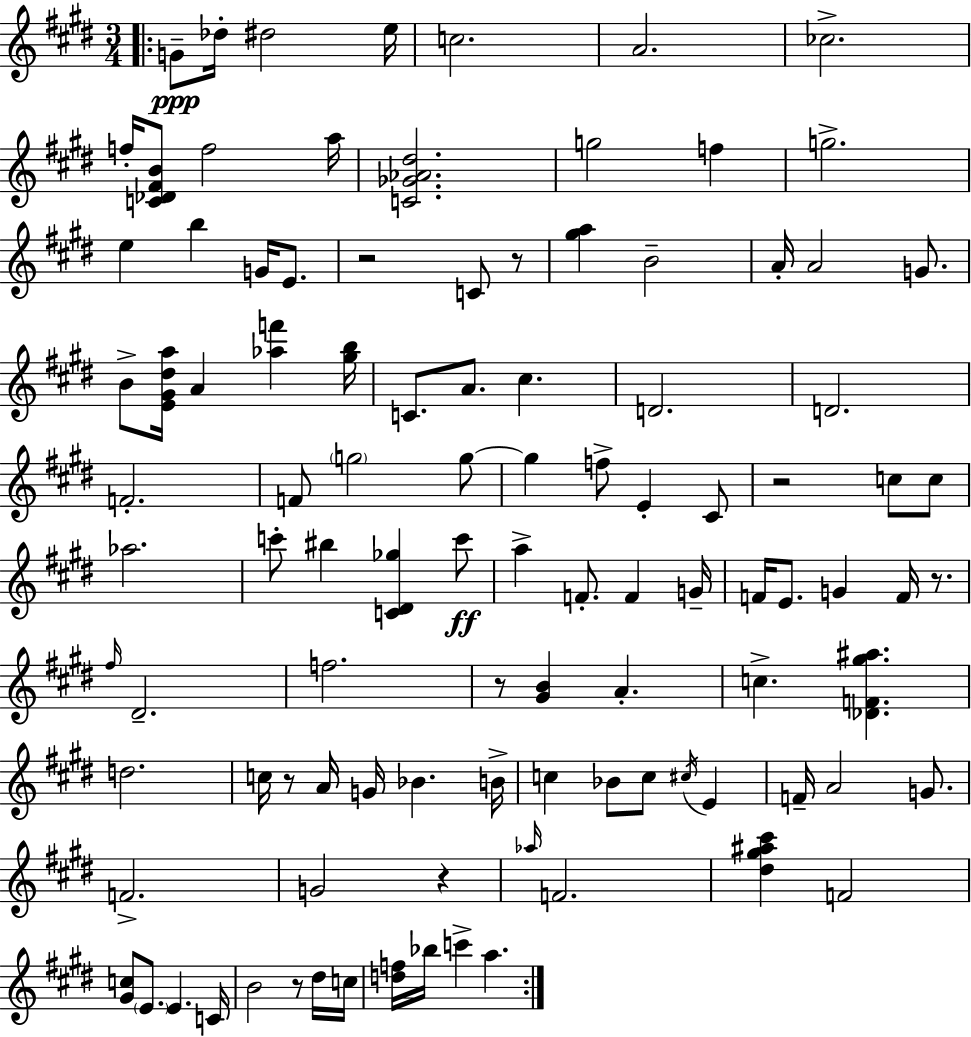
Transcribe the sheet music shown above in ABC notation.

X:1
T:
M:3/4
L:1/8
K:E
|: !ppp!!tenuto!=G ._d/2 ^d4 e/2 | =c6 | A6 | !accent!_c6 |
.=f/2 [=C_D^FB] =f4 a/2 | [=C_G_Ad]6 | =g4 =f2 | !accent!=g6 |
e2 b2 =G/2 E3/2 | z4 =C z | [ga]2 !tenuto!B4 | .A/2 A4 =G3/2 |
!accent!B [EGda]/2 A2 [_a=f']2 [gb]/2 | =C3/2 A3/2 ^c3 | =D6 | =D6 |
.=F6 | =F =g4 =g- | =g2 !accent!=f .E2 C | z4 =c =c |
_a6 | .=c' ^b2 [=CD_g]2 !ff!=c' | !accent!a2 .=F3/2 =F2 !tenuto!=G/2 | =F/2 E3/2 =G2 =F/2 z3/2 |
{f/2} !tenuto!D6 | =f6 | z [GB]2 .A3 | !accent!=c3 [_D=Fg^a]3 |
=d6 | =c/2 z A/2 =G/2 _B3 !accent!=B/2 | =c2 _B =c {/^c/2} E2 | !tenuto!=F/2 A4 =G3/2 |
!accent!=F6 | =G4 z2 | {_a/2} =F6 | [dg^ac']2 =F4 |
[G=c] E3/2 E3 =C/2 | B4 z d/2 =c/2 | [=d=f]/2 _b/2 !accent!=c'2 a3 :|